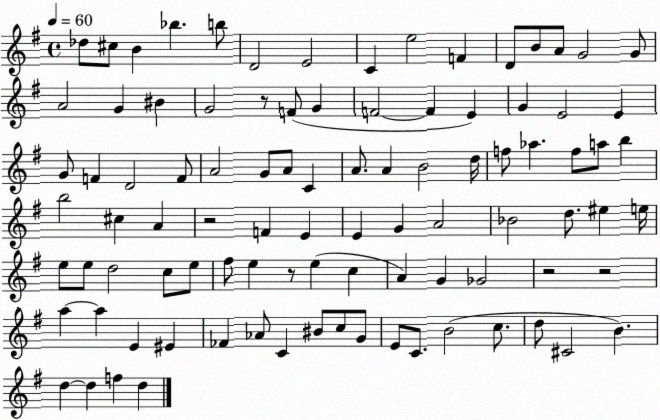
X:1
T:
M:C
L:1/8
Q:1/4=60
K:G
_d ^c B2 _b3 =b | D4 E4 | C2 e4 =F2 | D B A G4 G |
A4 G2 ^B2 | G4 z (=F G2 | =F4- =F2 E2) | G2 E4 E2 |
G =F2 D4 =F | A4 G A C2 | A3/2 A2 B4 d/2 | =f _a3 =f =a b2 |
b4 ^c2 A2 | z4 =F2 E2 | E2 G2 A4 | _B4 d3/2 ^e2 =e/2 |
e e d4 c e | f e2 z (e2 c2 | A2) G2 _G4 | z4 z4 |
a2- a2 E2 ^E2 | _F2 _A C2 ^B c G | E C3/2 (B4 c3/2 | d ^C4 B3) |
d2- d2 =f2 d2 |]